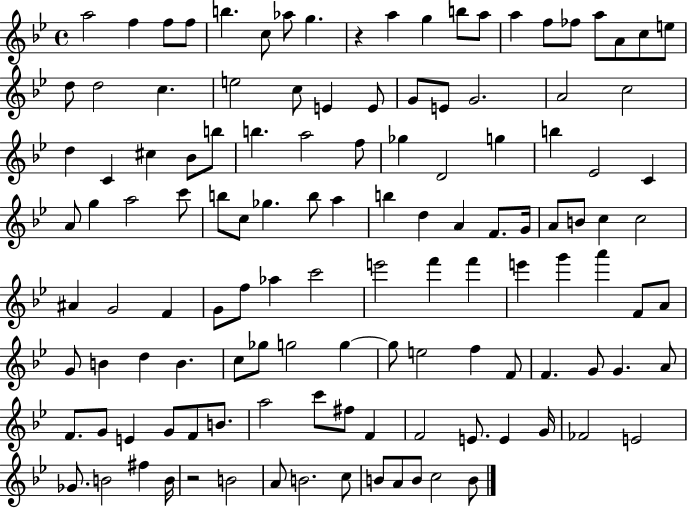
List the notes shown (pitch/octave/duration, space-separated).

A5/h F5/q F5/e F5/e B5/q. C5/e Ab5/e G5/q. R/q A5/q G5/q B5/e A5/e A5/q F5/e Fb5/e A5/e A4/e C5/e E5/e D5/e D5/h C5/q. E5/h C5/e E4/q E4/e G4/e E4/e G4/h. A4/h C5/h D5/q C4/q C#5/q Bb4/e B5/e B5/q. A5/h F5/e Gb5/q D4/h G5/q B5/q Eb4/h C4/q A4/e G5/q A5/h C6/e B5/e C5/e Gb5/q. B5/e A5/q B5/q D5/q A4/q F4/e. G4/s A4/e B4/e C5/q C5/h A#4/q G4/h F4/q G4/e F5/e Ab5/q C6/h E6/h F6/q F6/q E6/q G6/q A6/q F4/e A4/e G4/e B4/q D5/q B4/q. C5/e Gb5/e G5/h G5/q G5/e E5/h F5/q F4/e F4/q. G4/e G4/q. A4/e F4/e. G4/e E4/q G4/e F4/e B4/e. A5/h C6/e F#5/e F4/q F4/h E4/e. E4/q G4/s Fb4/h E4/h Gb4/e. B4/h F#5/q B4/s R/h B4/h A4/e B4/h. C5/e B4/e A4/e B4/e C5/h B4/e